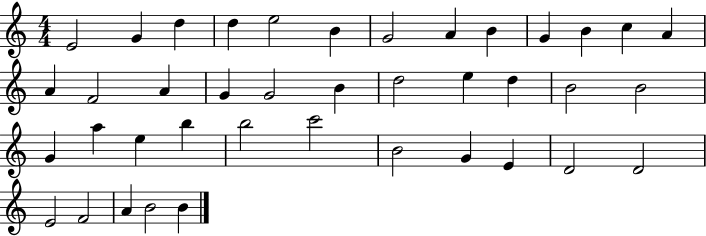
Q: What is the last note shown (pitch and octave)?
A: B4